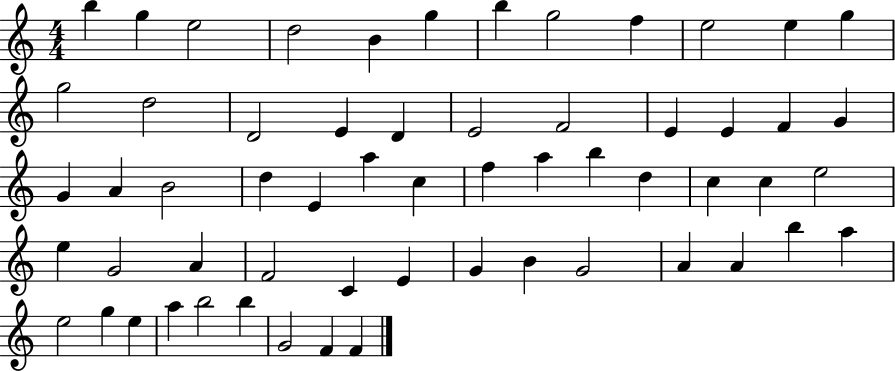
{
  \clef treble
  \numericTimeSignature
  \time 4/4
  \key c \major
  b''4 g''4 e''2 | d''2 b'4 g''4 | b''4 g''2 f''4 | e''2 e''4 g''4 | \break g''2 d''2 | d'2 e'4 d'4 | e'2 f'2 | e'4 e'4 f'4 g'4 | \break g'4 a'4 b'2 | d''4 e'4 a''4 c''4 | f''4 a''4 b''4 d''4 | c''4 c''4 e''2 | \break e''4 g'2 a'4 | f'2 c'4 e'4 | g'4 b'4 g'2 | a'4 a'4 b''4 a''4 | \break e''2 g''4 e''4 | a''4 b''2 b''4 | g'2 f'4 f'4 | \bar "|."
}